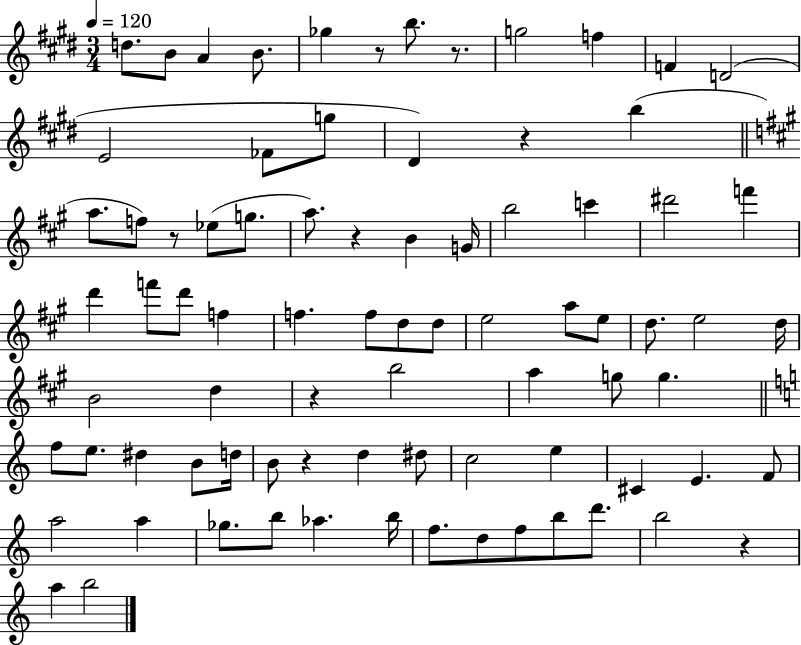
D5/e. B4/e A4/q B4/e. Gb5/q R/e B5/e. R/e. G5/h F5/q F4/q D4/h E4/h Fb4/e G5/e D#4/q R/q B5/q A5/e. F5/e R/e Eb5/e G5/e. A5/e. R/q B4/q G4/s B5/h C6/q D#6/h F6/q D6/q F6/e D6/e F5/q F5/q. F5/e D5/e D5/e E5/h A5/e E5/e D5/e. E5/h D5/s B4/h D5/q R/q B5/h A5/q G5/e G5/q. F5/e E5/e. D#5/q B4/e D5/s B4/e R/q D5/q D#5/e C5/h E5/q C#4/q E4/q. F4/e A5/h A5/q Gb5/e. B5/e Ab5/q. B5/s F5/e. D5/e F5/e B5/e D6/e. B5/h R/q A5/q B5/h